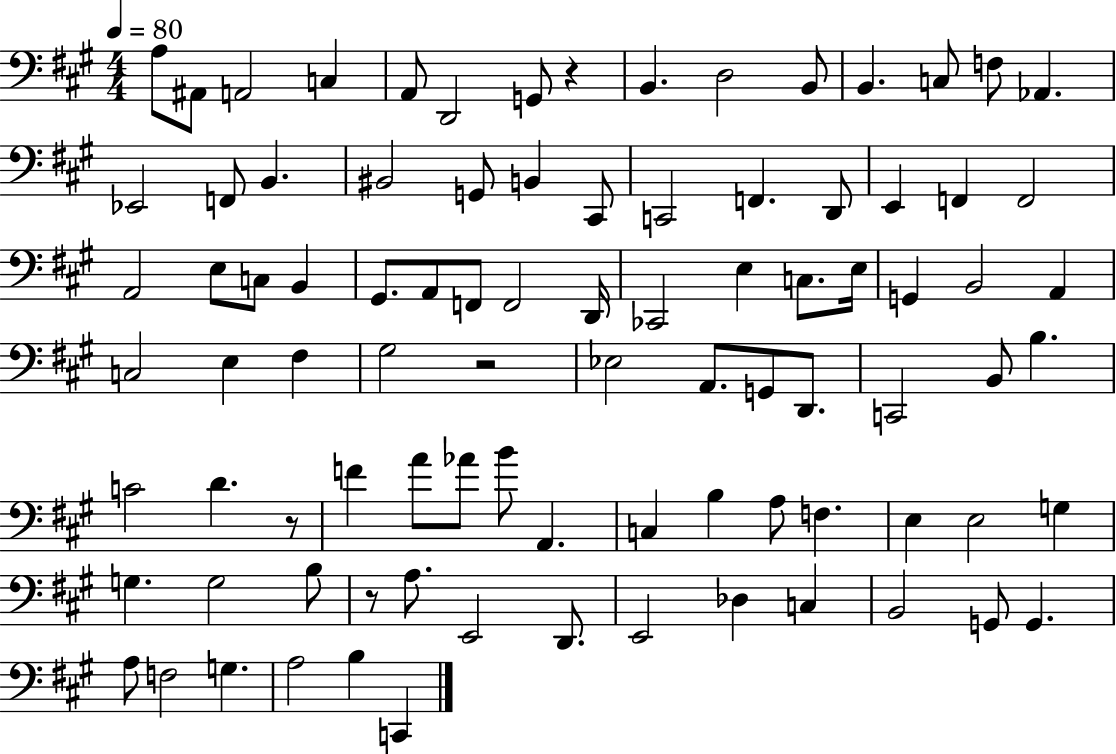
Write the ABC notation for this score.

X:1
T:
M:4/4
L:1/8
Q:1/4=80
K:A clef=bass
A, ^A,, =A,,4 =C,2 | A,, D,,4 =G,, z2 | B,,3 D,4 B,, | B,,3 =C, =F, _A,,3 |
_E,,4 =F,, B,,3 | ^B,,4 =G,, =B,,2 C,, | =C,,4 =F,,3 D,, | E,,2 =F,,2 =F,,4 |
A,,4 E, =C, B,,2 | G,,3/2 A,, =F,, =F,,4 D,,/2 | _C,,4 E,2 =C,3/2 E,/2 | =G,,2 B,,4 A,,2 |
=C,4 E,2 F,2 | G,4 z4 | _E,4 A,,3/2 =G,, D,,3/2 | =C,,4 B,, B,3 |
=C4 D3 z | =F2 A _A B =A,,3 | =C,2 B,2 A, =F,3 | E,2 E,4 =G,2 |
=G,3 =G,4 B, | z A,3/2 E,,4 D,,3/2 | E,,4 _D,2 =C,2 | B,,4 =G,, =G,,3 |
A, =F,4 =G,3 | A,4 B,2 =C,,2 |]